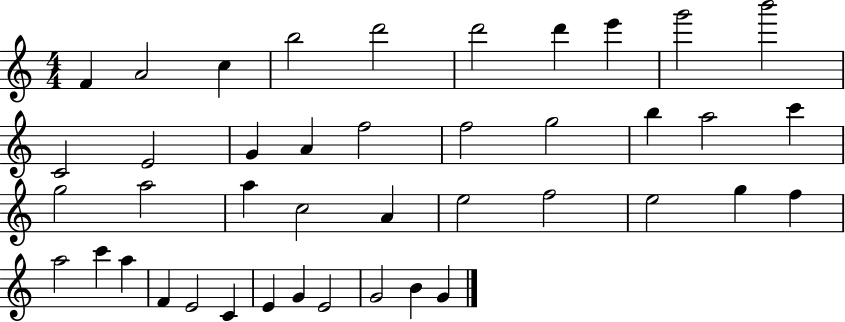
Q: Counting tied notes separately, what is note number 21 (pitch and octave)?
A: G5